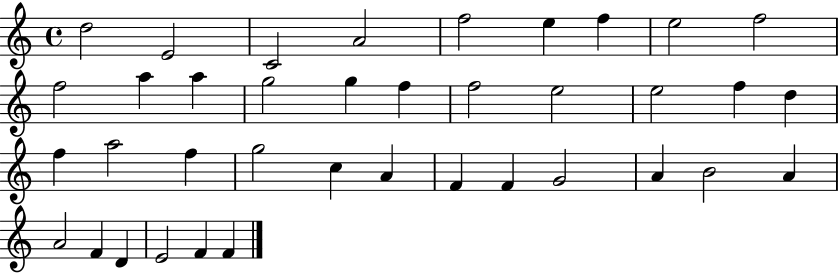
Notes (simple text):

D5/h E4/h C4/h A4/h F5/h E5/q F5/q E5/h F5/h F5/h A5/q A5/q G5/h G5/q F5/q F5/h E5/h E5/h F5/q D5/q F5/q A5/h F5/q G5/h C5/q A4/q F4/q F4/q G4/h A4/q B4/h A4/q A4/h F4/q D4/q E4/h F4/q F4/q